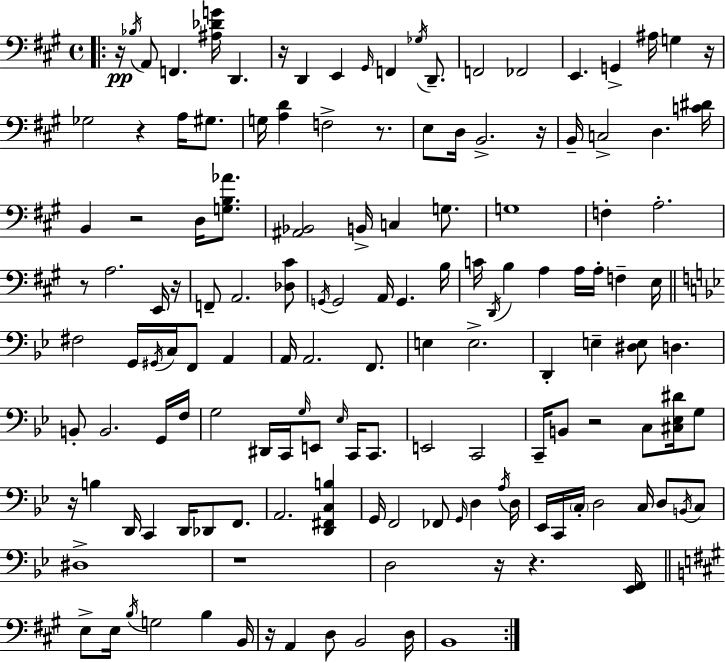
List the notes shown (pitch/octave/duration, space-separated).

R/s {Bb3/s} A2/e F2/q. [A#3,Db4,G4]/s D2/q. R/s D2/q E2/q {G#2/s} F2/q {Gb3/s} D2/e. F2/h Fb2/h E2/q. G2/q A#3/s G3/q R/s Gb3/h R/q A3/s G#3/e. G3/s [A3,D4]/q F3/h R/e. E3/e D3/s B2/h. R/s B2/s C3/h D3/q. [C4,D#4]/s B2/q R/h D3/s [G3,B3,Ab4]/e. [A#2,Bb2]/h B2/s C3/q G3/e. G3/w F3/q A3/h. R/e A3/h. E2/s R/s F2/e A2/h. [Db3,C#4]/e {G2/s} G2/h A2/s G2/q. B3/s C4/s {D2/s} B3/q A3/q A3/s A3/s F3/q E3/s F#3/h G2/s {G#2/s} C3/s F2/e A2/q A2/s A2/h. F2/e. E3/q E3/h. D2/q E3/q [D#3,E3]/e D3/q. B2/e B2/h. G2/s F3/s G3/h D#2/s C2/s {G3/s} E2/e {Eb3/s} C2/s C2/e. E2/h C2/h C2/s B2/e R/h C3/e [C#3,Eb3,D#4]/s G3/e R/s B3/q D2/s C2/q D2/s Db2/e F2/e. A2/h. [D2,F#2,C3,B3]/q G2/s F2/h Fb2/e {G2/s} D3/q {A3/s} D3/s Eb2/s C2/s C3/s D3/h C3/s D3/e {B2/s} C3/e D#3/w R/w D3/h R/s R/q. [Eb2,F2]/s E3/e E3/s {B3/s} G3/h B3/q B2/s R/s A2/q D3/e B2/h D3/s B2/w